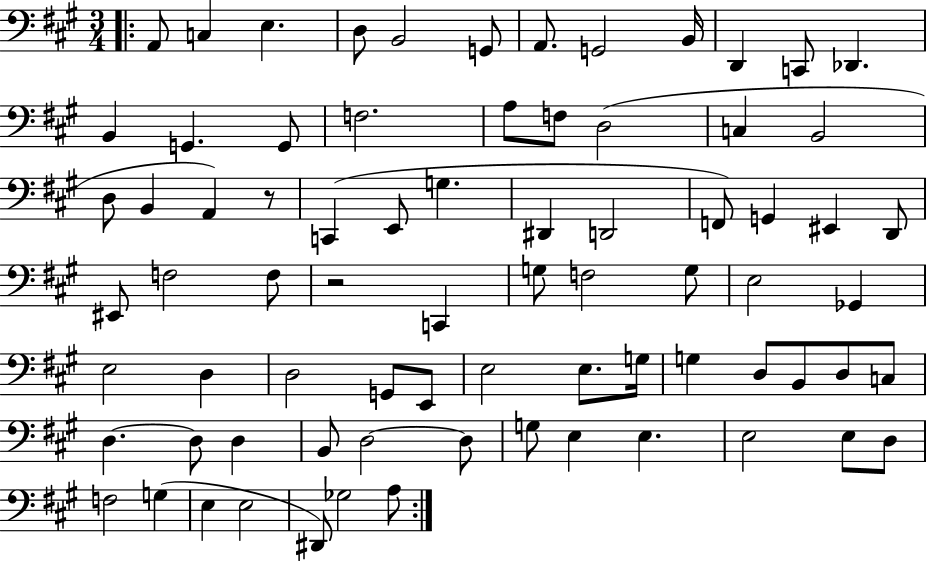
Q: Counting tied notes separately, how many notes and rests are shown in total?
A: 76